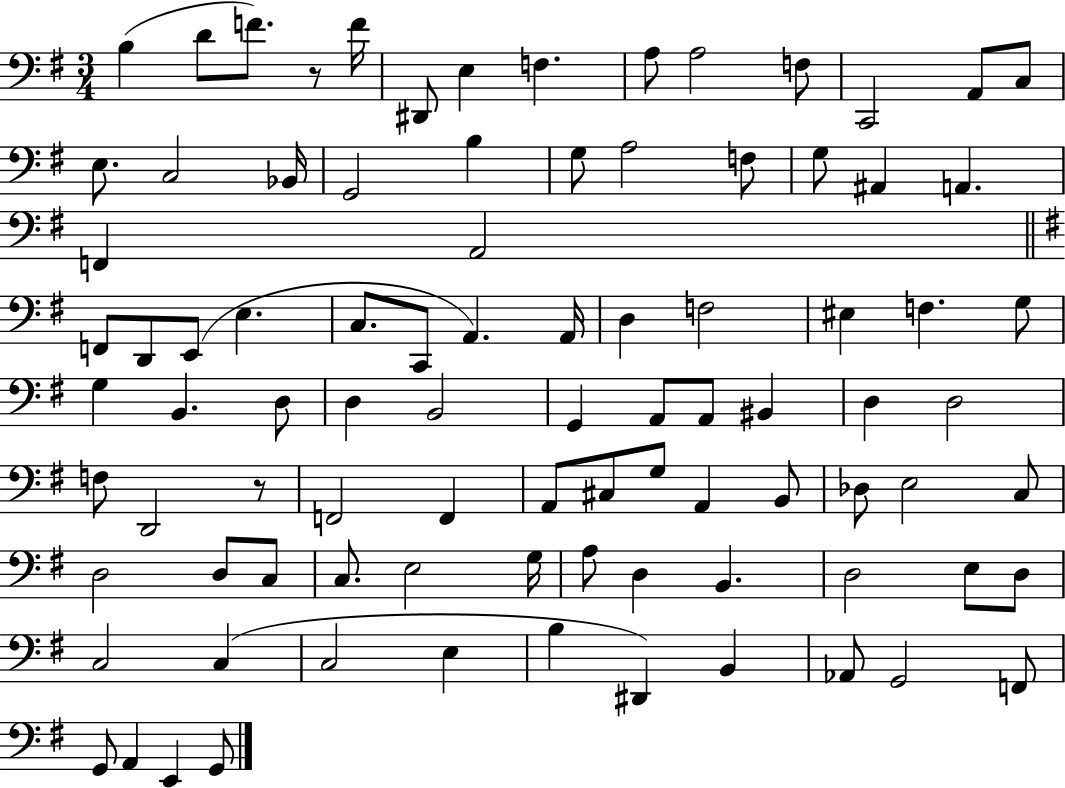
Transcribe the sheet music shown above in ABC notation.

X:1
T:
M:3/4
L:1/8
K:G clef=bass
(B,2 D =F3/2) z =F/2 | ^D,, E,2 =F,3 | A, A,4 =F, | C,,4 A,, C, |
E,3/2 C,4 _B,,/2 | G,,4 B,2 | G, A,4 =F, | G, ^A,,2 =A,,3 |
=F,,2 A,,4 ||
K:G clef=bass
=F,, D,, (E,, E,3 | C,3/2 C,, A,,3) A,,/2 | D,2 =F,4 | ^E,2 =F,3 G, |
G,2 B,,3 D, | D,2 B,,4 | G,,2 A,, A,, ^B,,2 | D,2 D,4 |
=F, D,,4 z | =F,,4 =F,,2 | A,, ^C, G, A,,2 B,, | _D, E,4 C, |
D,4 D, C, | C,3/2 E,4 G,/2 | A, D,2 B,,3 | D,4 E, D, |
C,4 (C,2 | C,4 E,2 | B,2 ^D,,2) B,,2 | _A,, G,,4 =F,, |
G,, A,,2 E,,2 G,, |]